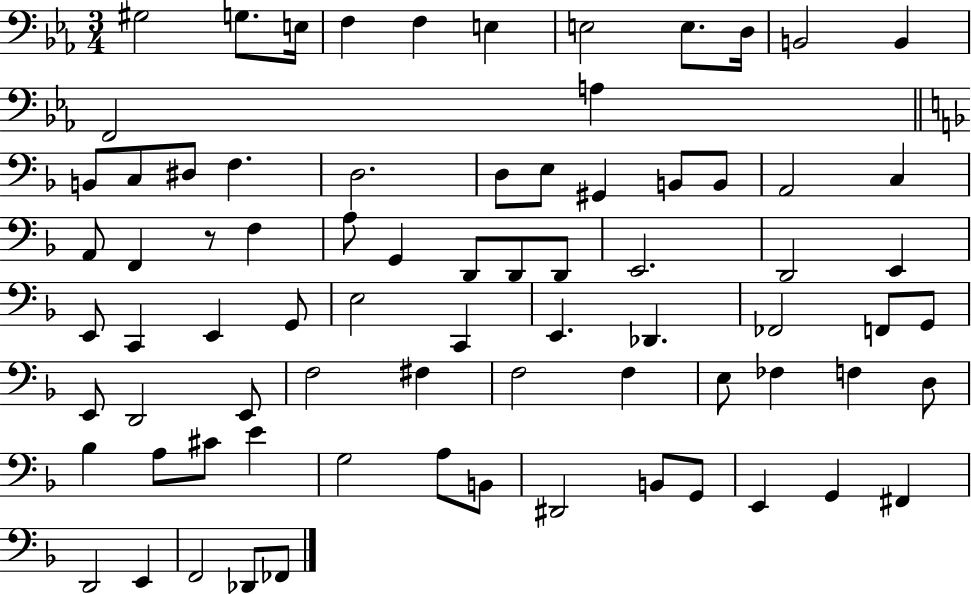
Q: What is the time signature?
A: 3/4